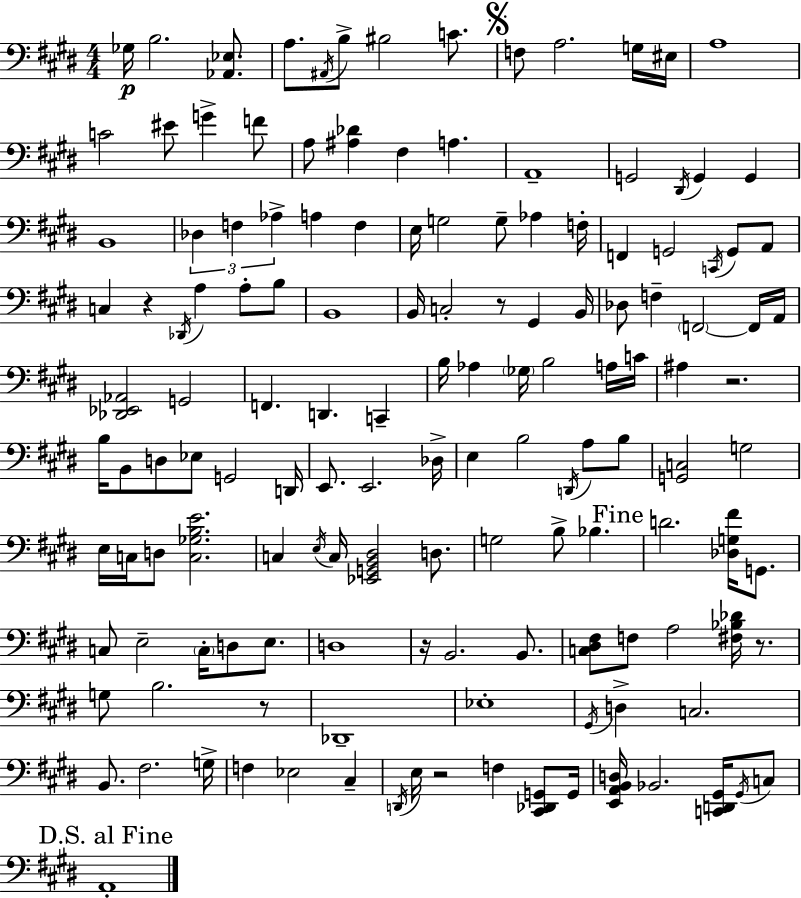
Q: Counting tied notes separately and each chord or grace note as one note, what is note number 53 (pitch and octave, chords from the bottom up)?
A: Db3